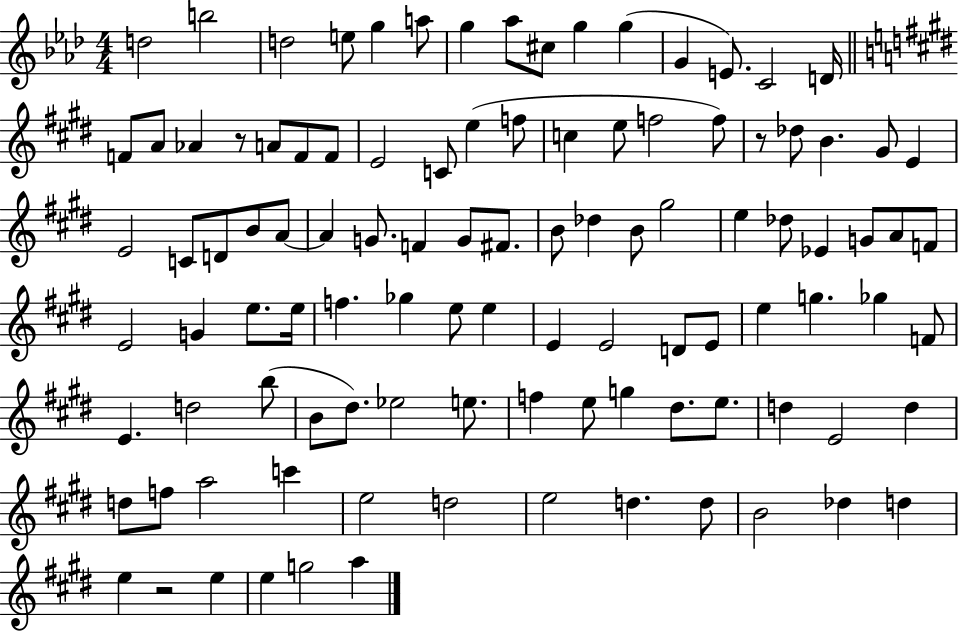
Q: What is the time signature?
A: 4/4